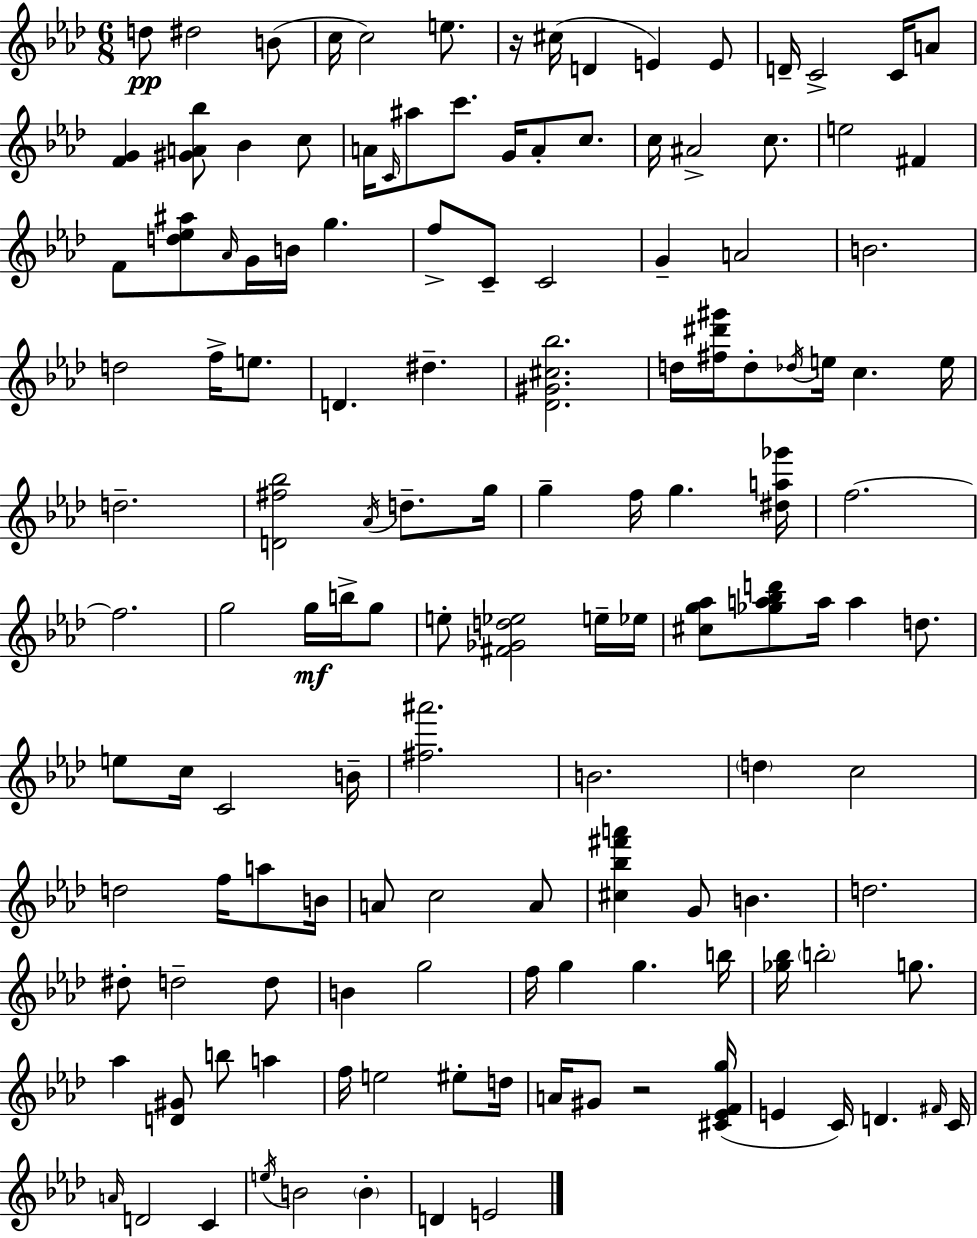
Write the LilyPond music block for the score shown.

{
  \clef treble
  \numericTimeSignature
  \time 6/8
  \key aes \major
  d''8\pp dis''2 b'8( | c''16 c''2) e''8. | r16 cis''16( d'4 e'4) e'8 | d'16-- c'2-> c'16 a'8 | \break <f' g'>4 <gis' a' bes''>8 bes'4 c''8 | a'16 \grace { c'16 } ais''8 c'''8. g'16 a'8-. c''8. | c''16 ais'2-> c''8. | e''2 fis'4 | \break f'8 <d'' ees'' ais''>8 \grace { aes'16 } g'16 b'16 g''4. | f''8-> c'8-- c'2 | g'4-- a'2 | b'2. | \break d''2 f''16-> e''8. | d'4. dis''4.-- | <des' gis' cis'' bes''>2. | d''16 <fis'' dis''' gis'''>16 d''8-. \acciaccatura { des''16 } e''16 c''4. e''16 | \break d''2.-- | <d' fis'' bes''>2 \acciaccatura { aes'16 } d''8.-- g''16 | g''4-- f''16 g''4. <dis'' a'' ges'''>16 | f''2.~ | \break f''2. | g''2 g''16\mf b''16-> g''8 | e''8-. <fis' ges' d'' ees''>2 e''16-- ees''16 | <cis'' g'' aes''>8 <ges'' a'' bes'' d'''>8 a''16 a''4 d''8. | \break e''8 c''16 c'2 b'16-- | <fis'' ais'''>2. | b'2. | \parenthesize d''4 c''2 | \break d''2 f''16 a''8 b'16 | a'8 c''2 a'8 | <cis'' bes'' fis''' a'''>4 g'8 b'4. | d''2. | \break dis''8-. d''2-- d''8 | b'4 g''2 | f''16 g''4 g''4. b''16 | <ges'' bes''>16 \parenthesize b''2-. g''8. | \break aes''4 <d' gis'>8 b''8 a''4 | f''16 e''2 eis''8-. d''16 | a'16 gis'8 r2 <cis' ees' f' g''>16( | e'4 c'16) d'4. \grace { fis'16 } c'16 | \break \grace { a'16 } d'2 c'4 | \acciaccatura { e''16 } b'2 \parenthesize b'4-. | d'4 e'2 | \bar "|."
}